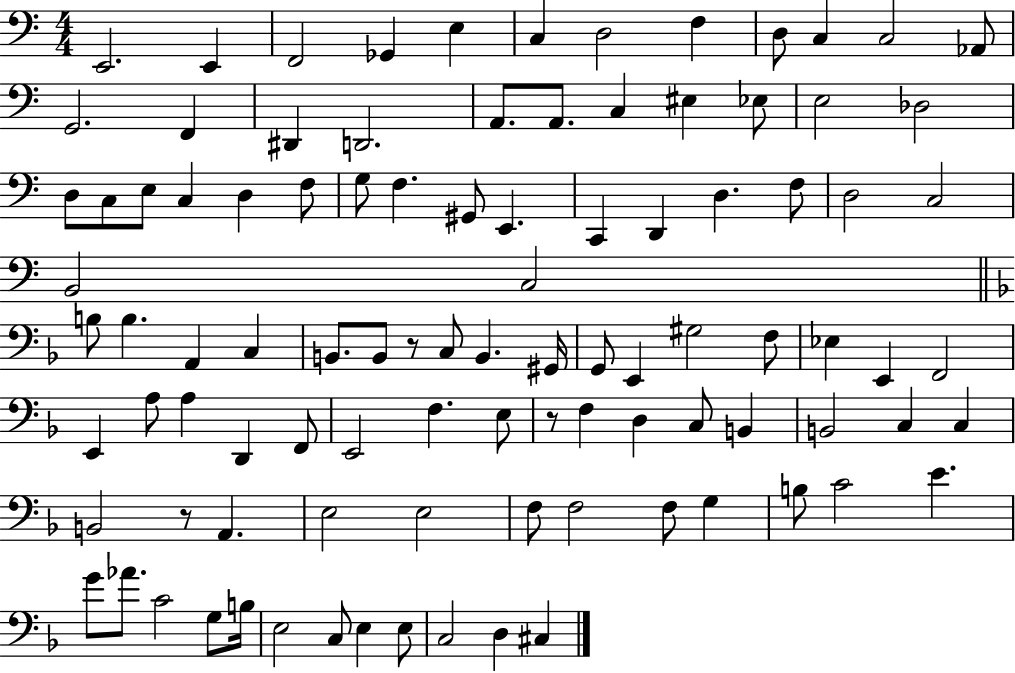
{
  \clef bass
  \numericTimeSignature
  \time 4/4
  \key c \major
  e,2. e,4 | f,2 ges,4 e4 | c4 d2 f4 | d8 c4 c2 aes,8 | \break g,2. f,4 | dis,4 d,2. | a,8. a,8. c4 eis4 ees8 | e2 des2 | \break d8 c8 e8 c4 d4 f8 | g8 f4. gis,8 e,4. | c,4 d,4 d4. f8 | d2 c2 | \break b,2 c2 | \bar "||" \break \key f \major b8 b4. a,4 c4 | b,8. b,8 r8 c8 b,4. gis,16 | g,8 e,4 gis2 f8 | ees4 e,4 f,2 | \break e,4 a8 a4 d,4 f,8 | e,2 f4. e8 | r8 f4 d4 c8 b,4 | b,2 c4 c4 | \break b,2 r8 a,4. | e2 e2 | f8 f2 f8 g4 | b8 c'2 e'4. | \break g'8 aes'8. c'2 g8 b16 | e2 c8 e4 e8 | c2 d4 cis4 | \bar "|."
}